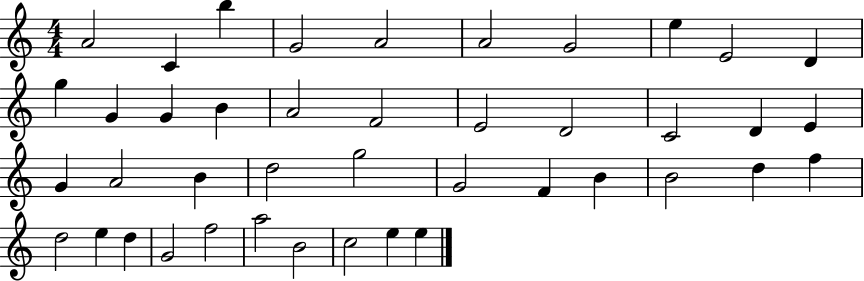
A4/h C4/q B5/q G4/h A4/h A4/h G4/h E5/q E4/h D4/q G5/q G4/q G4/q B4/q A4/h F4/h E4/h D4/h C4/h D4/q E4/q G4/q A4/h B4/q D5/h G5/h G4/h F4/q B4/q B4/h D5/q F5/q D5/h E5/q D5/q G4/h F5/h A5/h B4/h C5/h E5/q E5/q